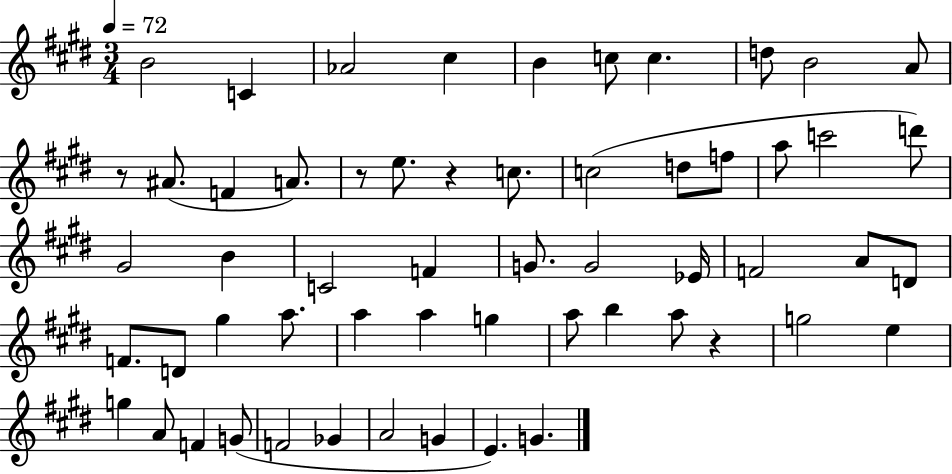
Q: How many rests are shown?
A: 4